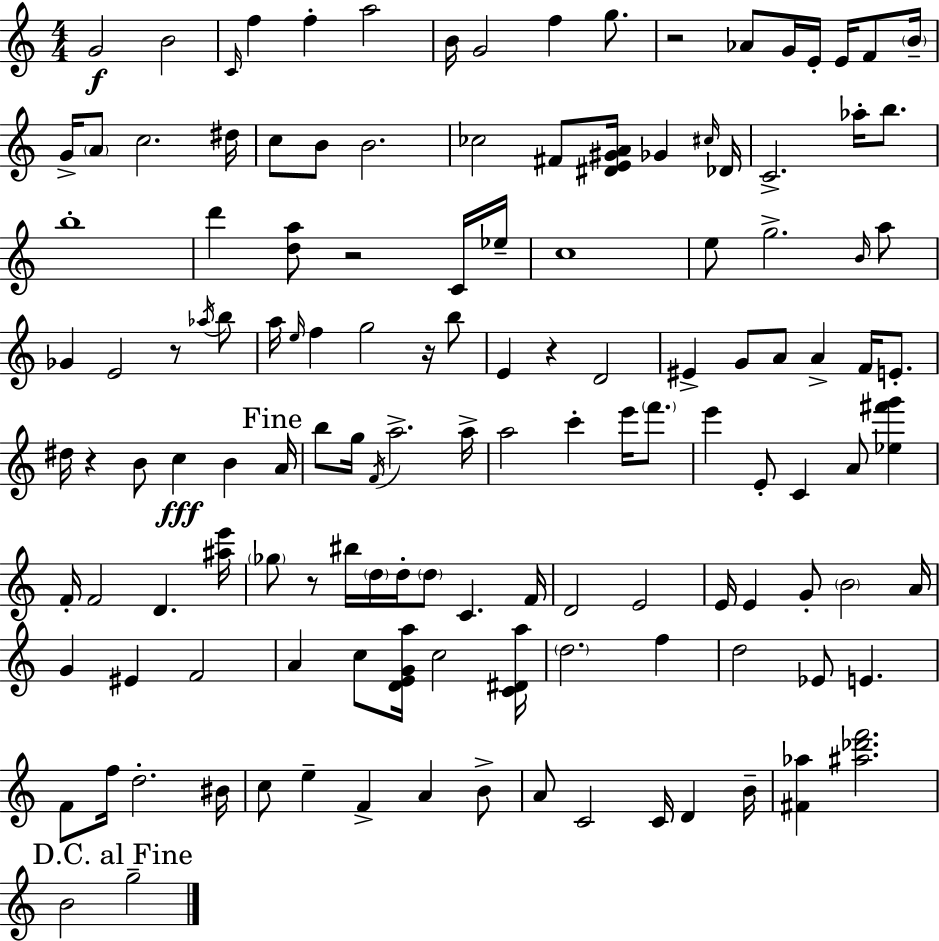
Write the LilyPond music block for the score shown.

{
  \clef treble
  \numericTimeSignature
  \time 4/4
  \key a \minor
  g'2\f b'2 | \grace { c'16 } f''4 f''4-. a''2 | b'16 g'2 f''4 g''8. | r2 aes'8 g'16 e'16-. e'16 f'8 \parenthesize b'16-- | \break g'16-> \parenthesize a'8 c''2. dis''16 | c''8 b'8 b'2. | ces''2 fis'8 <dis' e' gis' a'>16 ges'4 \grace { cis''16 } des'16 | c'2.-> aes''16-. b''8. | \break b''1-. | d'''4 <d'' a''>8 r2 c'16 ees''16-- | c''1 | e''8 g''2.-> \grace { b'16 } a''8 | \break ges'4 e'2 r8 \acciaccatura { aes''16 } b''8 | a''16 \grace { e''16 } f''4 g''2 r16 b''8 | e'4 r4 d'2 | eis'4-> g'8 a'8 a'4-> f'16 e'8.-. | \break dis''16 r4 b'8 c''4\fff b'4 a'16 | \once \override Score.RehearsalMark.break-visibility = #begin-of-line-invisible \once \override Score.RehearsalMark.self-alignment-X = #RIGHT \mark "Fine" b''8 g''16 \acciaccatura { f'16 } a''2.-> a''16-> | a''2 c'''4-. e'''16 \parenthesize f'''8. | e'''4 e'8-. c'4 a'8 <ees'' fis''' g'''>4 | \break f'16-. f'2 d'4. <ais'' e'''>16 | \parenthesize ges''8 r8 bis''16 \parenthesize d''16 d''16-. \parenthesize d''8 c'4. f'16 | d'2 e'2 | e'16 e'4 g'8-. \parenthesize b'2 a'16 | \break g'4 eis'4 f'2 | a'4 c''8 <d' e' g' a''>16 c''2 <c' dis' a''>16 | \parenthesize d''2. f''4 | d''2 ees'8 e'4. | \break f'8 f''16 d''2.-. bis'16 | c''8 e''4-- f'4-> a'4 b'8-> | a'8 c'2 c'16 d'4 b'16-- | <fis' aes''>4 <ais'' des''' f'''>2. | \break b'2 g''2-- | \once \override Score.RehearsalMark.break-visibility = #begin-of-line-invisible \once \override Score.RehearsalMark.self-alignment-X = #RIGHT \mark "D.C. al Fine" \bar "|."
}